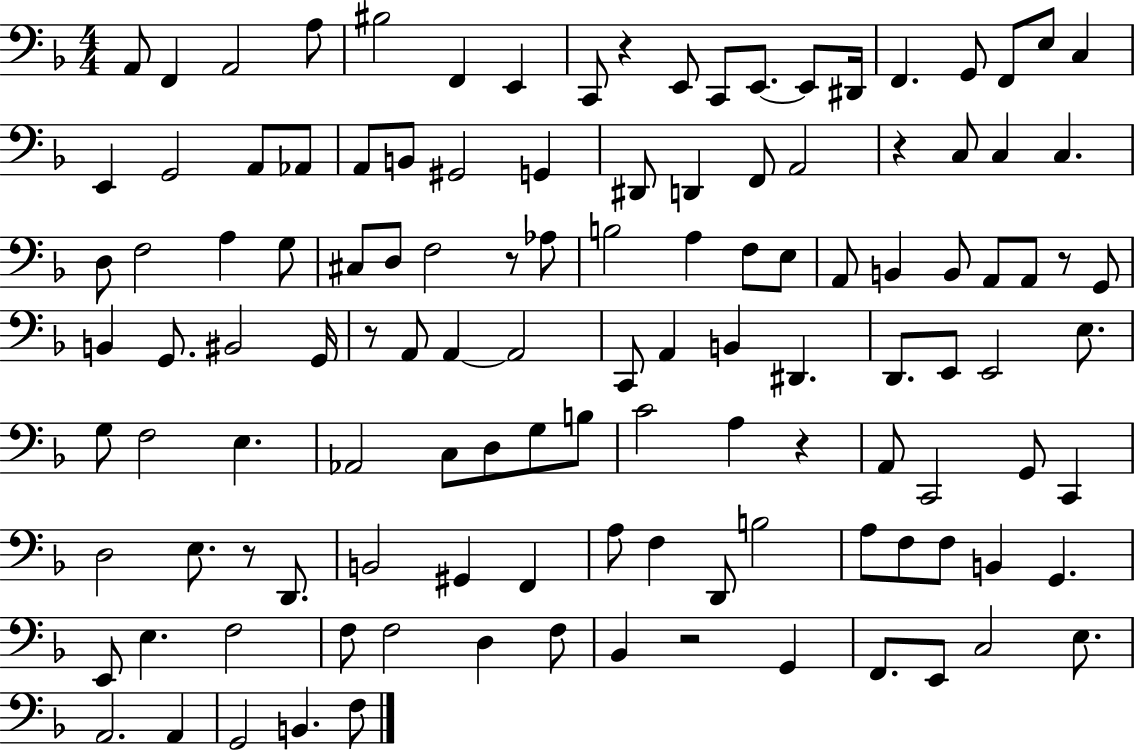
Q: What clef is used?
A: bass